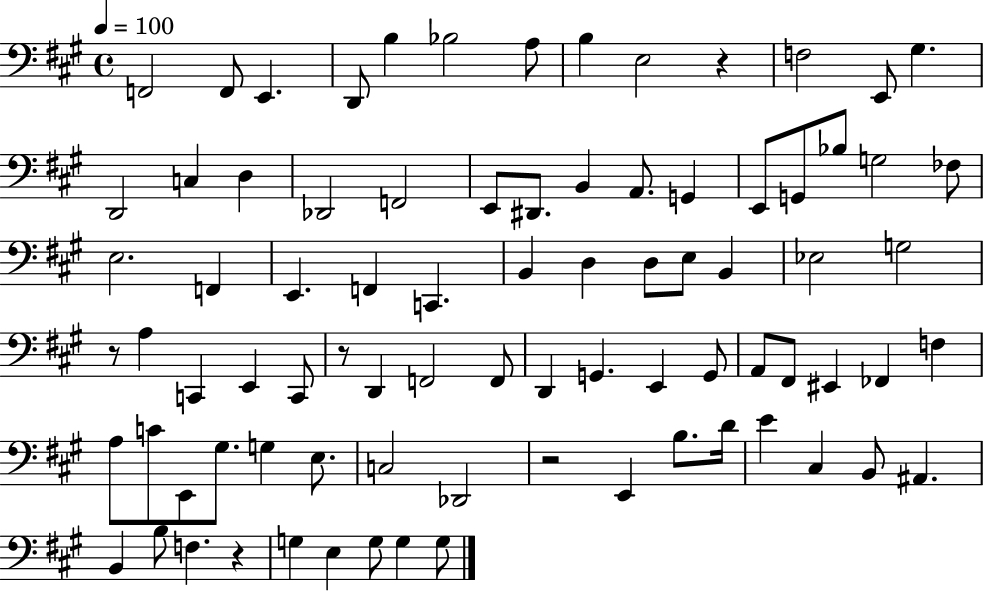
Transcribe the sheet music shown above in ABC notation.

X:1
T:
M:C
L:1/8
Q:1/4=100
K:A clef=bass
=F,,4 =F,, E,,3 | D,, B,2 _B,4 A, | B,2 E,4 z2 | =F,4 E,, G,3 |
D,,4 =C,2 D,2 | _D,,4 =F,,4 | E,, ^D,,3/2 B,,2 A,,3/2 =G,,2 | E,, =G,, _B, =G,4 _F, |
E,6 =F,,2 | E,,3 =F,,2 =C,,3 | B,,2 D,2 D, E, B,,2 | _E,4 =G,4 |
z A,2 =C,,2 E,,2 =C,, | z D,,2 =F,,4 =F,, | D,,2 =G,,3 E,,2 =G,, | A,, F,, ^E,,2 _F,,2 =F,2 |
A, =C E,, G,3/2 =G,2 E,3/2 | =C,4 _D,,4 | z4 E,,2 B,3/2 D/2 | E2 C,2 B,, ^A,,3 |
B,,2 B, =F,3 z2 | =G,2 E,2 =G, =G,2 =G, |]